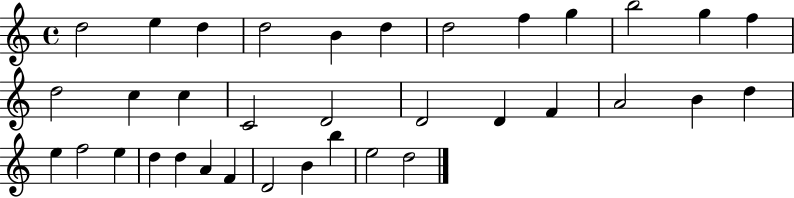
D5/h E5/q D5/q D5/h B4/q D5/q D5/h F5/q G5/q B5/h G5/q F5/q D5/h C5/q C5/q C4/h D4/h D4/h D4/q F4/q A4/h B4/q D5/q E5/q F5/h E5/q D5/q D5/q A4/q F4/q D4/h B4/q B5/q E5/h D5/h